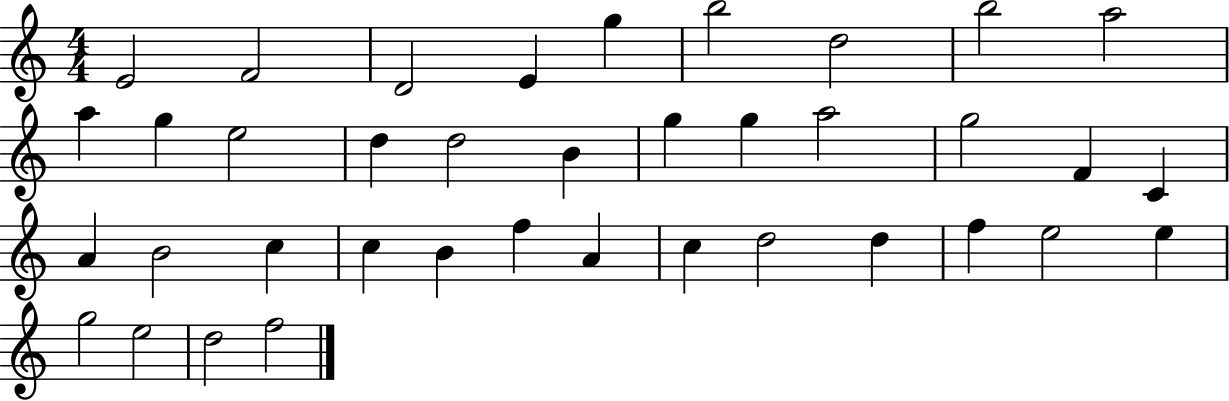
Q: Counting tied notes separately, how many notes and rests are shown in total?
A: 38